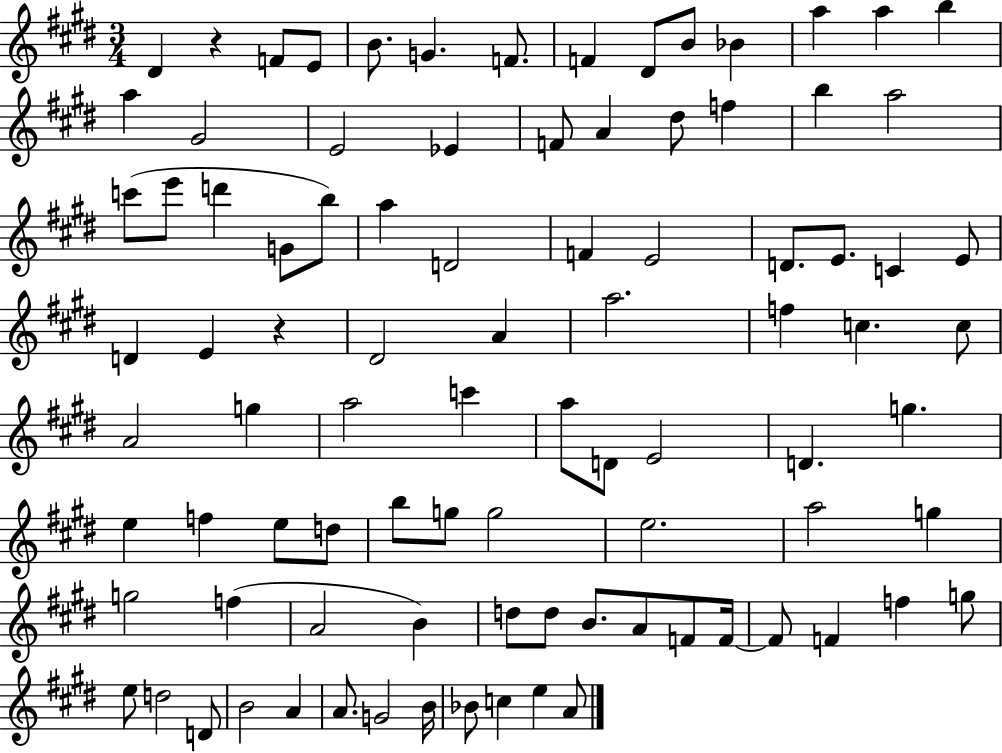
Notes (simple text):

D#4/q R/q F4/e E4/e B4/e. G4/q. F4/e. F4/q D#4/e B4/e Bb4/q A5/q A5/q B5/q A5/q G#4/h E4/h Eb4/q F4/e A4/q D#5/e F5/q B5/q A5/h C6/e E6/e D6/q G4/e B5/e A5/q D4/h F4/q E4/h D4/e. E4/e. C4/q E4/e D4/q E4/q R/q D#4/h A4/q A5/h. F5/q C5/q. C5/e A4/h G5/q A5/h C6/q A5/e D4/e E4/h D4/q. G5/q. E5/q F5/q E5/e D5/e B5/e G5/e G5/h E5/h. A5/h G5/q G5/h F5/q A4/h B4/q D5/e D5/e B4/e. A4/e F4/e F4/s F4/e F4/q F5/q G5/e E5/e D5/h D4/e B4/h A4/q A4/e. G4/h B4/s Bb4/e C5/q E5/q A4/e